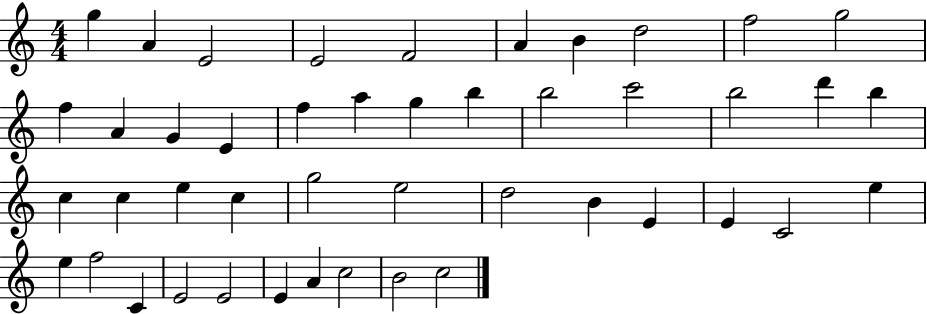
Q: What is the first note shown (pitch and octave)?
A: G5